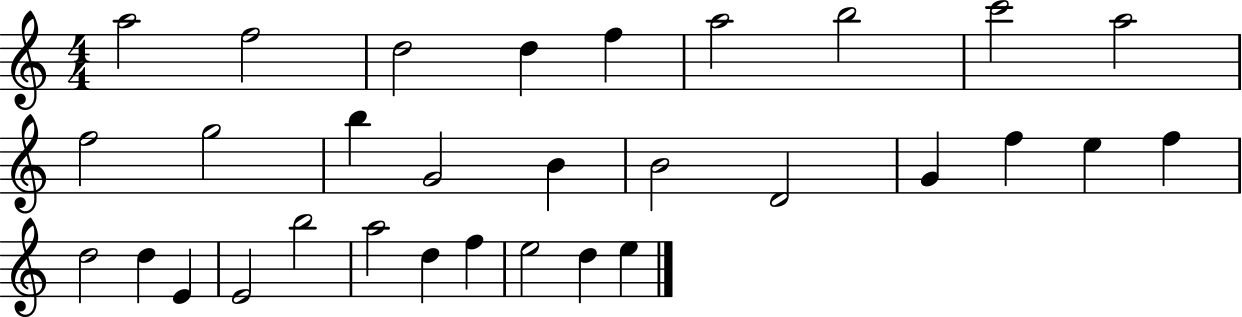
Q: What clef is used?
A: treble